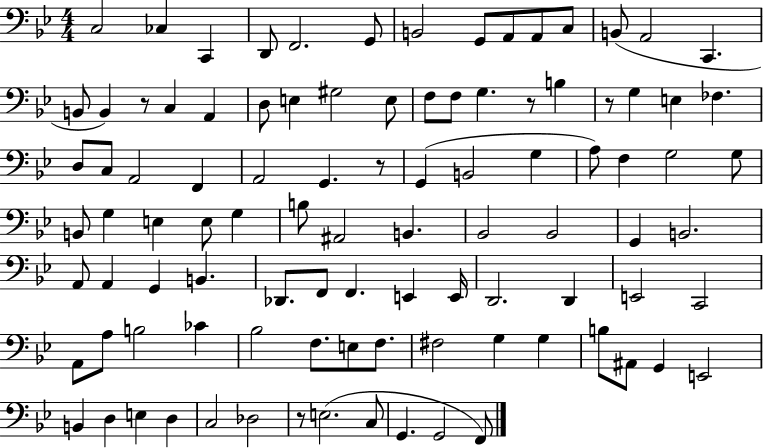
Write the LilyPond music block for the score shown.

{
  \clef bass
  \numericTimeSignature
  \time 4/4
  \key bes \major
  c2 ces4 c,4 | d,8 f,2. g,8 | b,2 g,8 a,8 a,8 c8 | b,8( a,2 c,4. | \break b,8 b,4) r8 c4 a,4 | d8 e4 gis2 e8 | f8 f8 g4. r8 b4 | r8 g4 e4 fes4. | \break d8 c8 a,2 f,4 | a,2 g,4. r8 | g,4( b,2 g4 | a8) f4 g2 g8 | \break b,8 g4 e4 e8 g4 | b8 ais,2 b,4. | bes,2 bes,2 | g,4 b,2. | \break a,8 a,4 g,4 b,4. | des,8. f,8 f,4. e,4 e,16 | d,2. d,4 | e,2 c,2 | \break a,8 a8 b2 ces'4 | bes2 f8. e8 f8. | fis2 g4 g4 | b8 ais,8 g,4 e,2 | \break b,4 d4 e4 d4 | c2 des2 | r8 e2.( c8 | g,4. g,2 f,8) | \break \bar "|."
}